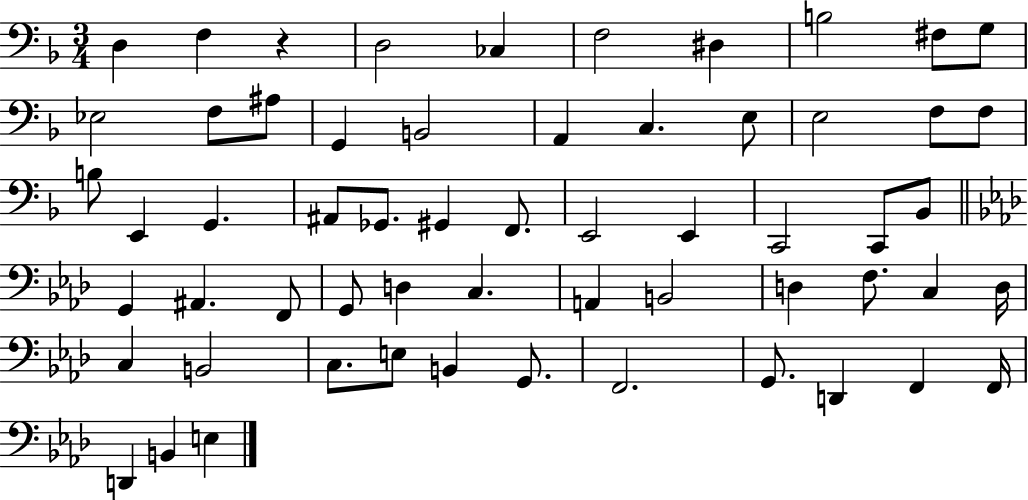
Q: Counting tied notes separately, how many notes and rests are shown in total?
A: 59